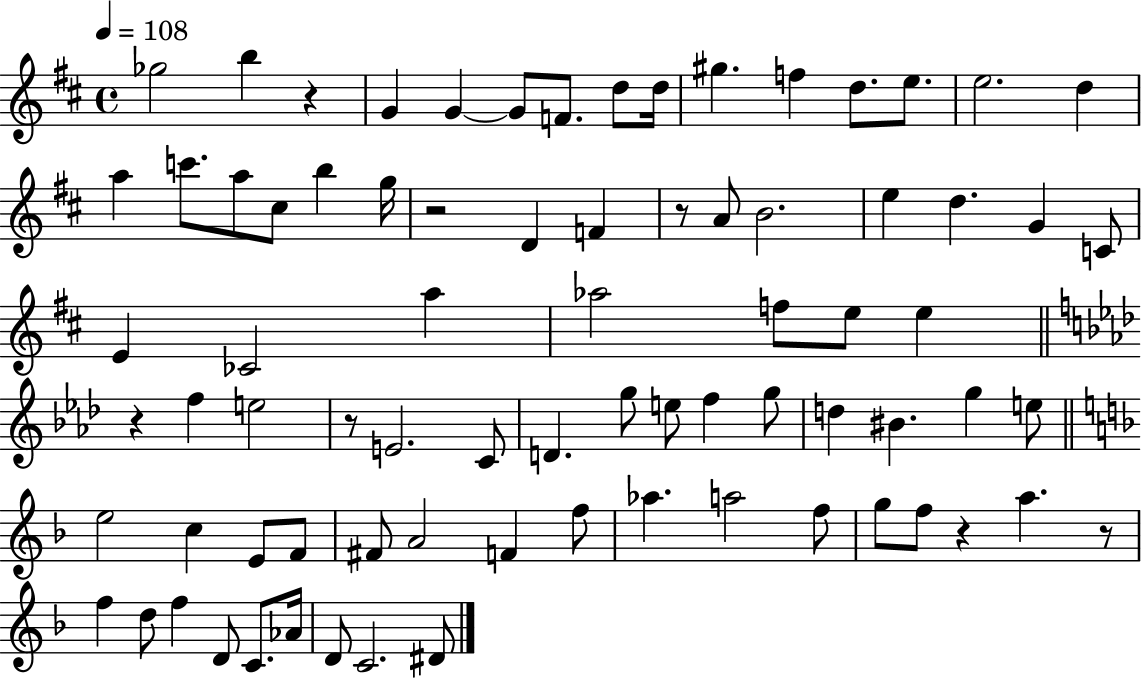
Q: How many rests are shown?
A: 7